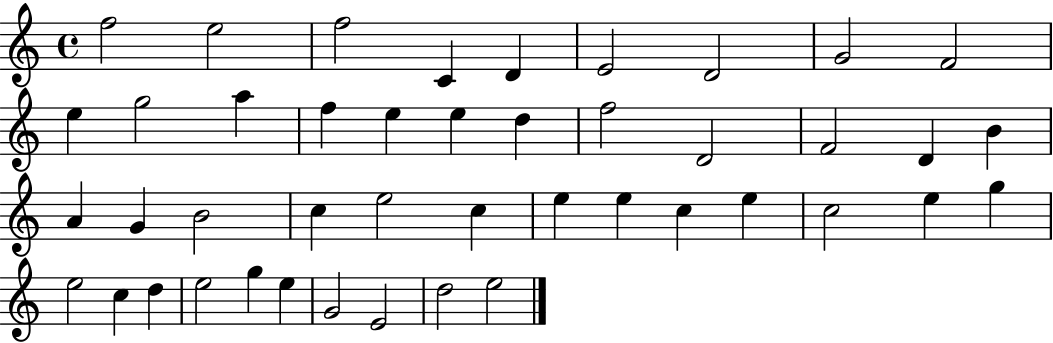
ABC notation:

X:1
T:
M:C
L:1/8
K:C
f4 e4 | f4 C2 D2 | E4 D4 | G4 F4 |
e2 g4 a2 | f2 e2 e2 d2 | f4 D4 | F4 D2 B2 |
A2 G2 B4 | c2 e4 c2 | e2 e2 c2 e2 | c4 e2 g2 |
e4 c2 d2 | e4 g2 e2 | G4 E4 | d4 e4 |]